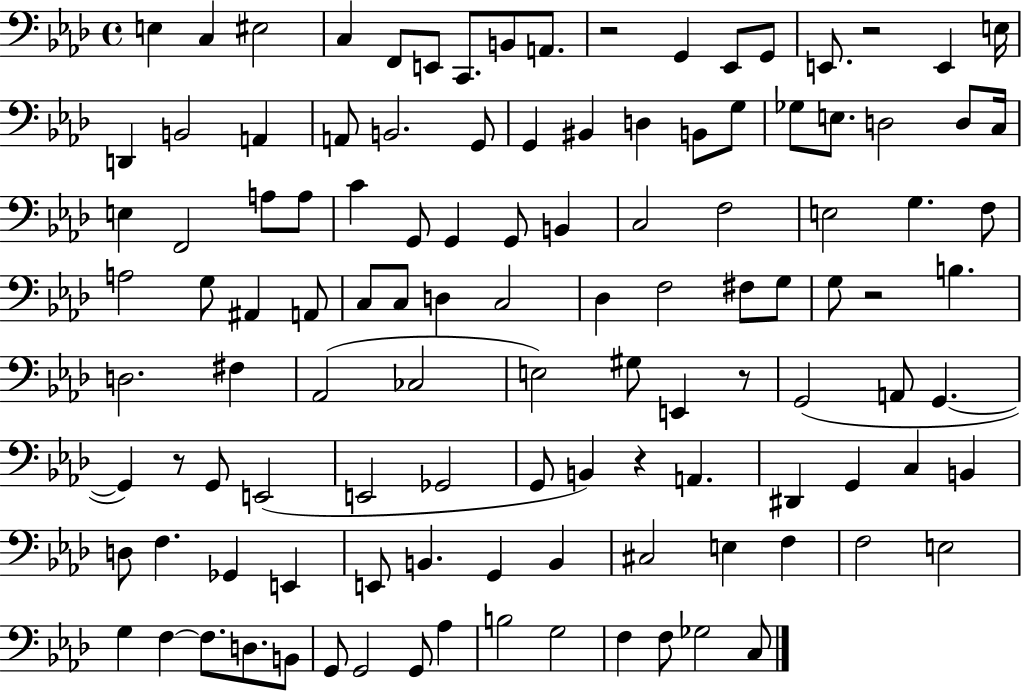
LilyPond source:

{
  \clef bass
  \time 4/4
  \defaultTimeSignature
  \key aes \major
  e4 c4 eis2 | c4 f,8 e,8 c,8. b,8 a,8. | r2 g,4 ees,8 g,8 | e,8. r2 e,4 e16 | \break d,4 b,2 a,4 | a,8 b,2. g,8 | g,4 bis,4 d4 b,8 g8 | ges8 e8. d2 d8 c16 | \break e4 f,2 a8 a8 | c'4 g,8 g,4 g,8 b,4 | c2 f2 | e2 g4. f8 | \break a2 g8 ais,4 a,8 | c8 c8 d4 c2 | des4 f2 fis8 g8 | g8 r2 b4. | \break d2. fis4 | aes,2( ces2 | e2) gis8 e,4 r8 | g,2( a,8 g,4.~ | \break g,4) r8 g,8 e,2( | e,2 ges,2 | g,8 b,4) r4 a,4. | dis,4 g,4 c4 b,4 | \break d8 f4. ges,4 e,4 | e,8 b,4. g,4 b,4 | cis2 e4 f4 | f2 e2 | \break g4 f4~ f8. d8. b,8 | g,8 g,2 g,8 aes4 | b2 g2 | f4 f8 ges2 c8 | \break \bar "|."
}